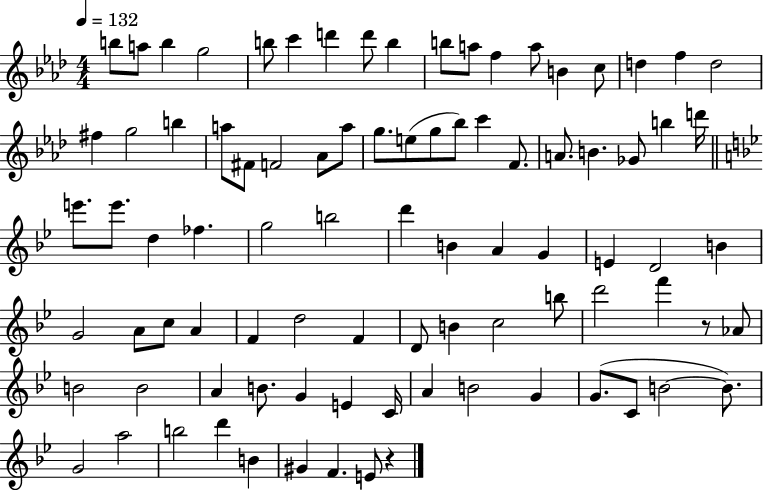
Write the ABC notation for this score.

X:1
T:
M:4/4
L:1/8
Q:1/4=132
K:Ab
=b =a =b2 g4 | =b c'2 =d'2 =d' =b2 | =b =a f2 =a =B2 c | =d2 f2 =d4 |
^f2 g4 =b2 | =a ^F =F4 _A =a | g3/2 (=e g b) c'2 F3/2 | =A3/2 =B3 _G =b2 =d'/2 ||
K:Gm
=e'3/2 =e'3/2 d2 _f3 | g4 =b4 | d'2 =B2 A2 G2 | =E2 D4 =B2 |
G4 A c A2 | F2 d4 F2 | D =B2 c4 =b | d'4 f'2 z _A |
=B4 =B4 | A2 =B3/2 G2 =E2 C/2 | A2 =B4 G2 | (G3/2 C =B4- =B3/2) |
G4 a4 | =b4 d'2 =B2 | ^G2 F3 =E z2 |]